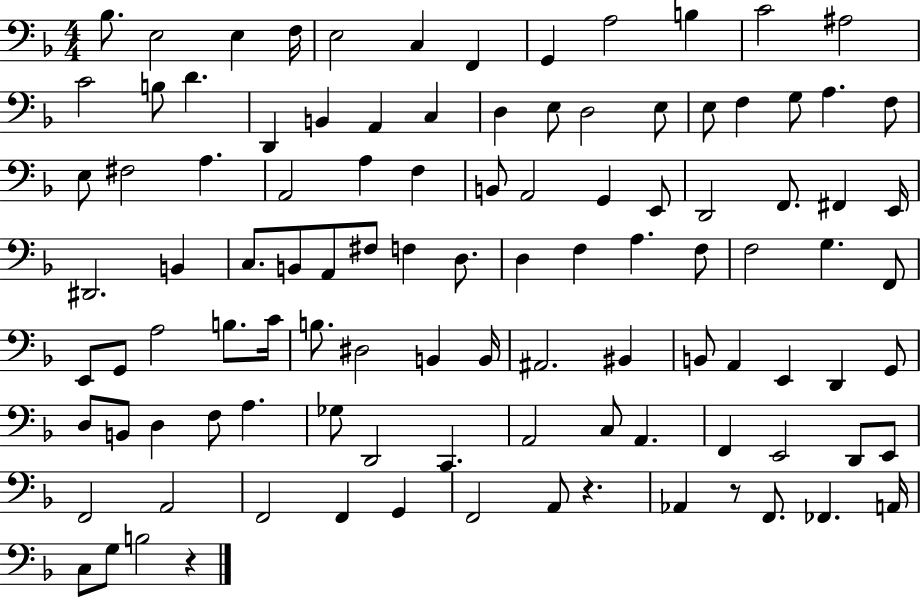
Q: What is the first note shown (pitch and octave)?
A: Bb3